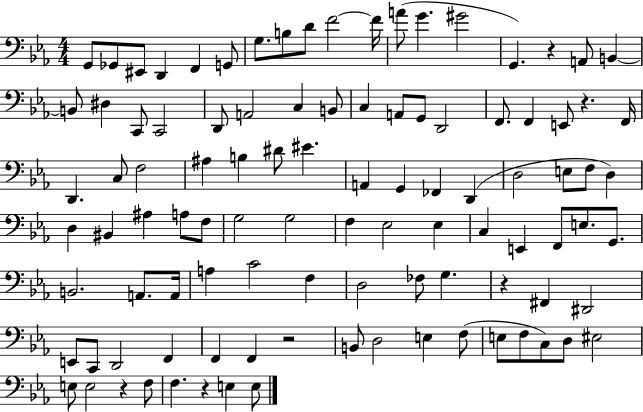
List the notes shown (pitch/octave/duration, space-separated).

G2/e Gb2/e E#2/e D2/q F2/q G2/e G3/e. B3/e D4/e F4/h F4/s A4/e G4/q. G#4/h G2/q. R/q A2/e B2/q B2/e D#3/q C2/e C2/h D2/e A2/h C3/q B2/e C3/q A2/e G2/e D2/h F2/e. F2/q E2/e R/q. F2/s D2/q. C3/e F3/h A#3/q B3/q D#4/e E#4/q. A2/q G2/q Fb2/q D2/q D3/h E3/e F3/e D3/q D3/q B#2/q A#3/q A3/e F3/e G3/h G3/h F3/q Eb3/h Eb3/q C3/q E2/q F2/e E3/e. G2/e. B2/h. A2/e. A2/s A3/q C4/h F3/q D3/h Fb3/e G3/q. R/q F#2/q D#2/h E2/e C2/e D2/h F2/q F2/q F2/q R/h B2/e D3/h E3/q F3/e E3/e F3/e C3/e D3/e E#3/h E3/e E3/h R/q F3/e F3/q. R/q E3/q E3/e